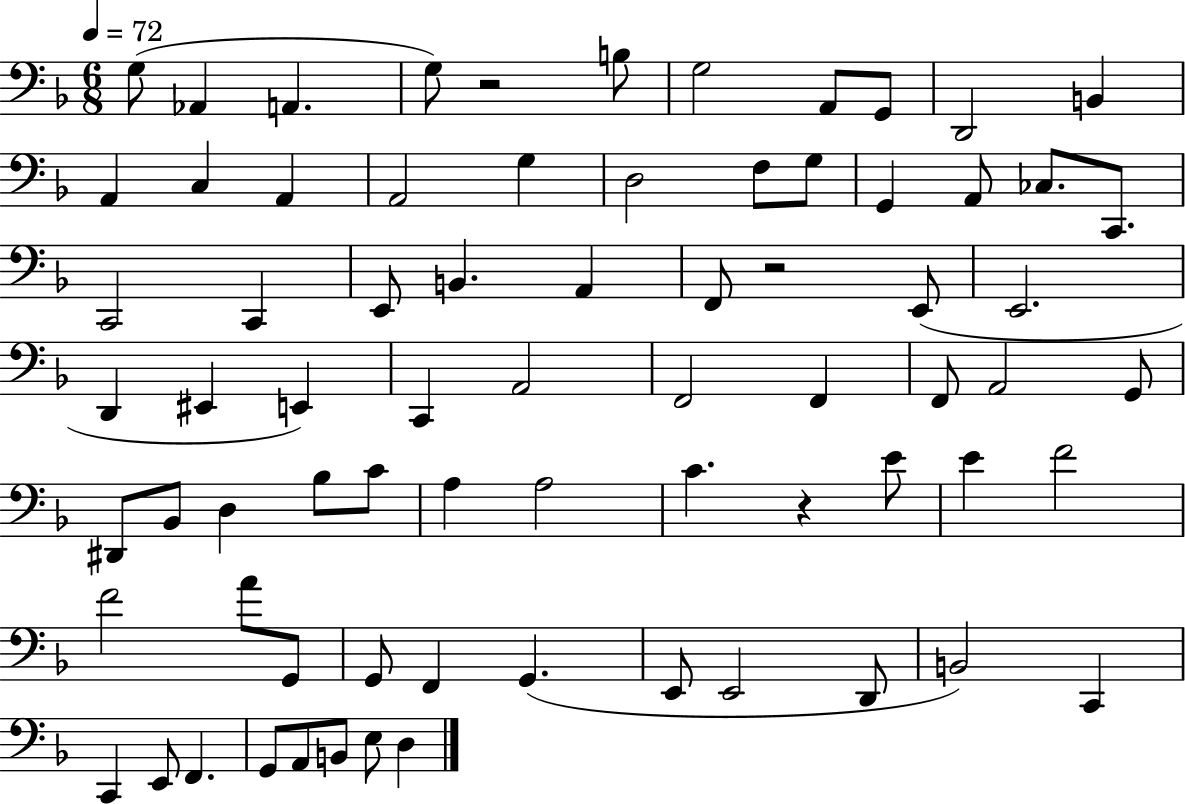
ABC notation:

X:1
T:
M:6/8
L:1/8
Q:1/4=72
K:F clef=bass
(G, _A,,2 =A,,3 | G,) z4 =B, | G,4 A,, G,, | D,,4 =B,,2 |
A,,2 C,2 A,,2 | A,,4 G,2 | D,4 F, G, | G,,2 A,, _C,3/2 =C,,3/2 |
C,,4 C,,2 | E,, =B,,3 A,,2 | F,, z4 (E,, | E,,6 |
D,,2 ^E,,2 =E,,2) | C,,2 A,,4 | F,,4 F,,2 | F,, A,,4 G,, |
^D,, B,, =D,2 B, C | A,2 A,4 | C3 z2 E | E2 F4 |
F4 A G,, | G,, F,,2 (G,,3 | E,, E,,4 D,, | =B,,4) C,,2 |
C,,2 E,, F,,3 | G,, A,, =B,, E, D,2 |]